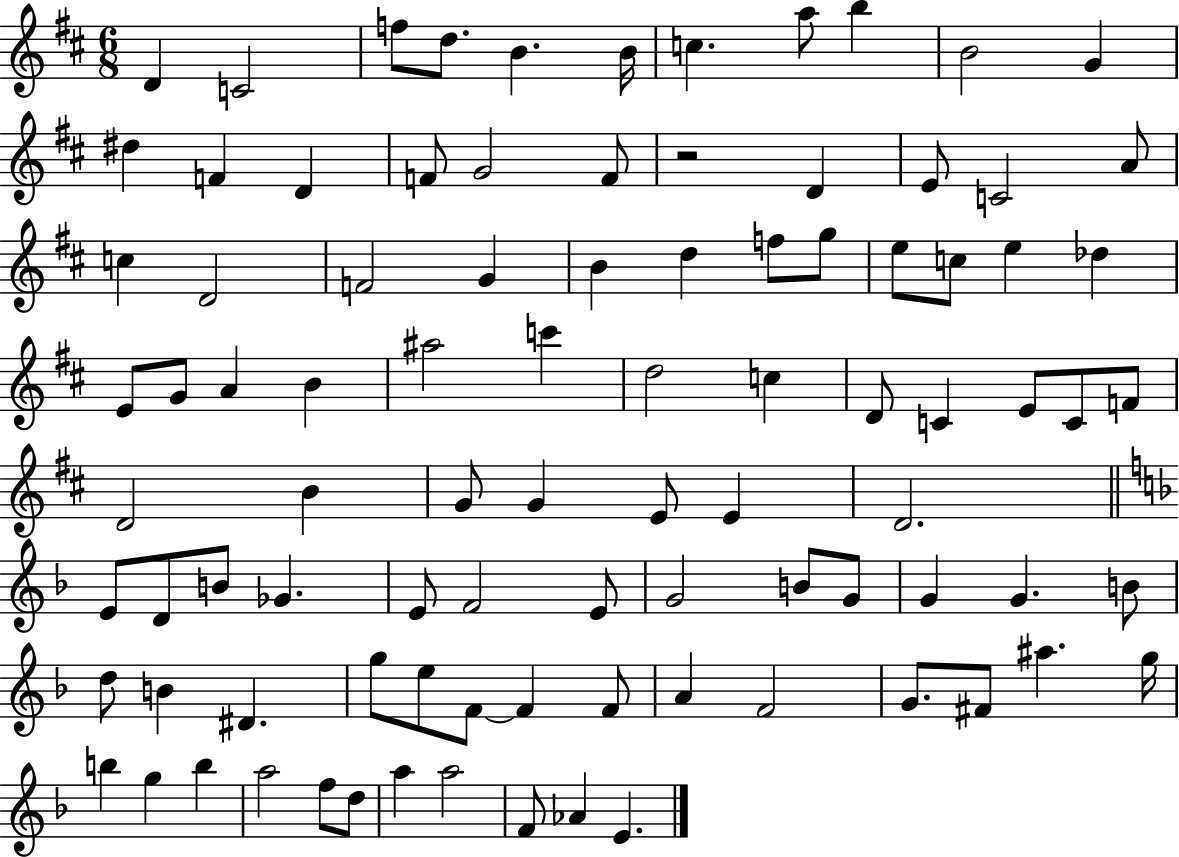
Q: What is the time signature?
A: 6/8